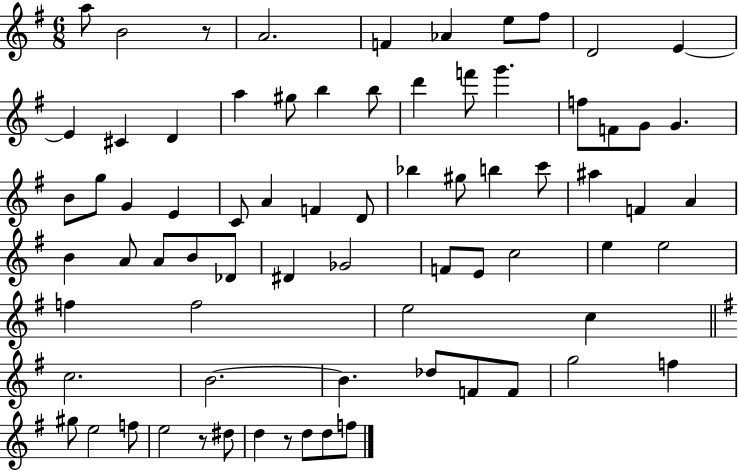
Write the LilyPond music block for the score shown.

{
  \clef treble
  \numericTimeSignature
  \time 6/8
  \key g \major
  a''8 b'2 r8 | a'2. | f'4 aes'4 e''8 fis''8 | d'2 e'4~ | \break e'4 cis'4 d'4 | a''4 gis''8 b''4 b''8 | d'''4 f'''8 g'''4. | f''8 f'8 g'8 g'4. | \break b'8 g''8 g'4 e'4 | c'8 a'4 f'4 d'8 | bes''4 gis''8 b''4 c'''8 | ais''4 f'4 a'4 | \break b'4 a'8 a'8 b'8 des'8 | dis'4 ges'2 | f'8 e'8 c''2 | e''4 e''2 | \break f''4 f''2 | e''2 c''4 | \bar "||" \break \key g \major c''2. | b'2.~ | b'4. des''8 f'8 f'8 | g''2 f''4 | \break gis''8 e''2 f''8 | e''2 r8 dis''8 | d''4 r8 d''8 d''8 f''8 | \bar "|."
}